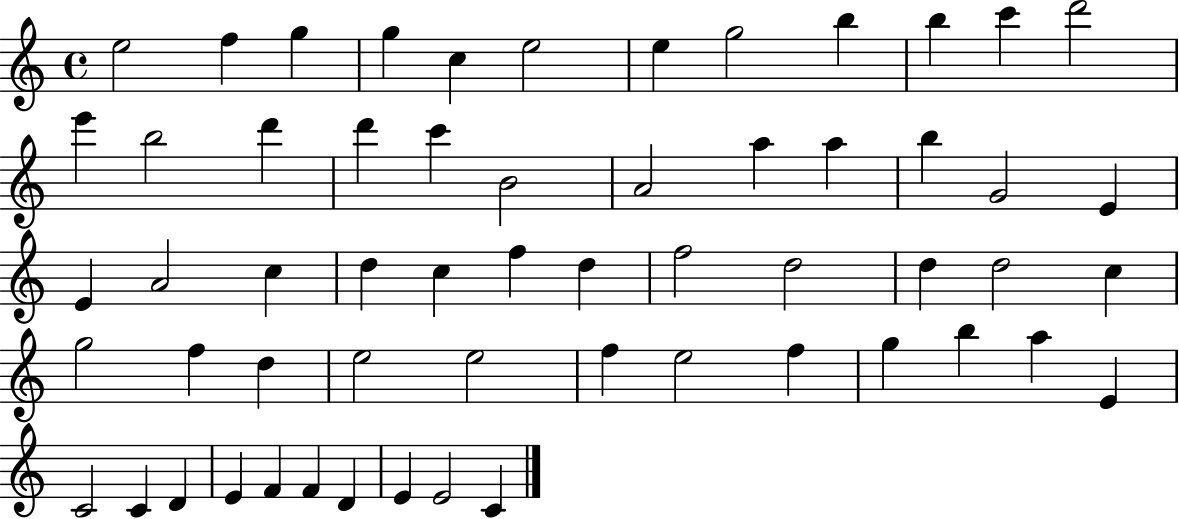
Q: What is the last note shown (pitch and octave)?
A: C4